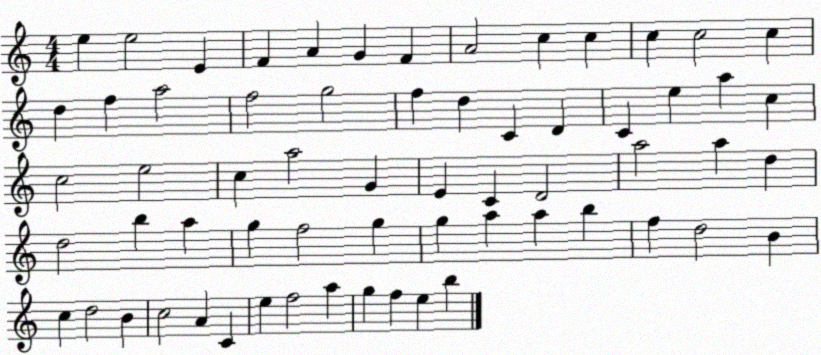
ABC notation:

X:1
T:
M:4/4
L:1/8
K:C
e2 e4 E2 | F2 A2 G2 F2 | A4 c2 c2 | c2 c4 c2 |
d2 f2 a4 | f4 g4 | f2 d2 C2 D2 | C2 e2 a2 c2 |
c4 e4 | c2 a4 G2 | E2 C2 D4 | a4 a2 d2 |
d4 b2 a2 | g2 f4 g2 | g2 a2 a2 b2 | f2 d4 B2 |
c2 d4 B2 | c4 A2 C2 | e2 f4 a2 | g2 f2 e2 b2 |]